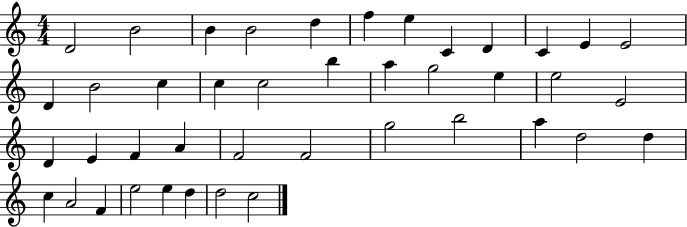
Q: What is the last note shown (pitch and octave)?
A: C5